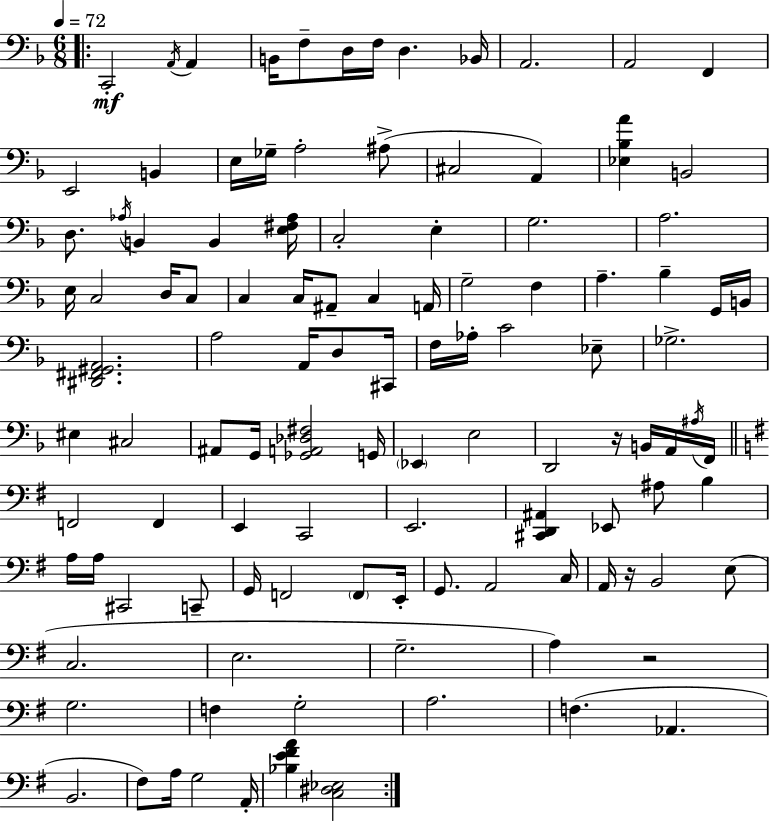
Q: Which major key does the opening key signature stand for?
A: F major